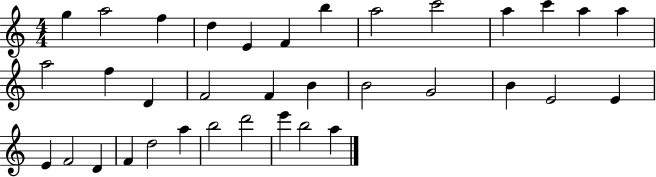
G5/q A5/h F5/q D5/q E4/q F4/q B5/q A5/h C6/h A5/q C6/q A5/q A5/q A5/h F5/q D4/q F4/h F4/q B4/q B4/h G4/h B4/q E4/h E4/q E4/q F4/h D4/q F4/q D5/h A5/q B5/h D6/h E6/q B5/h A5/q